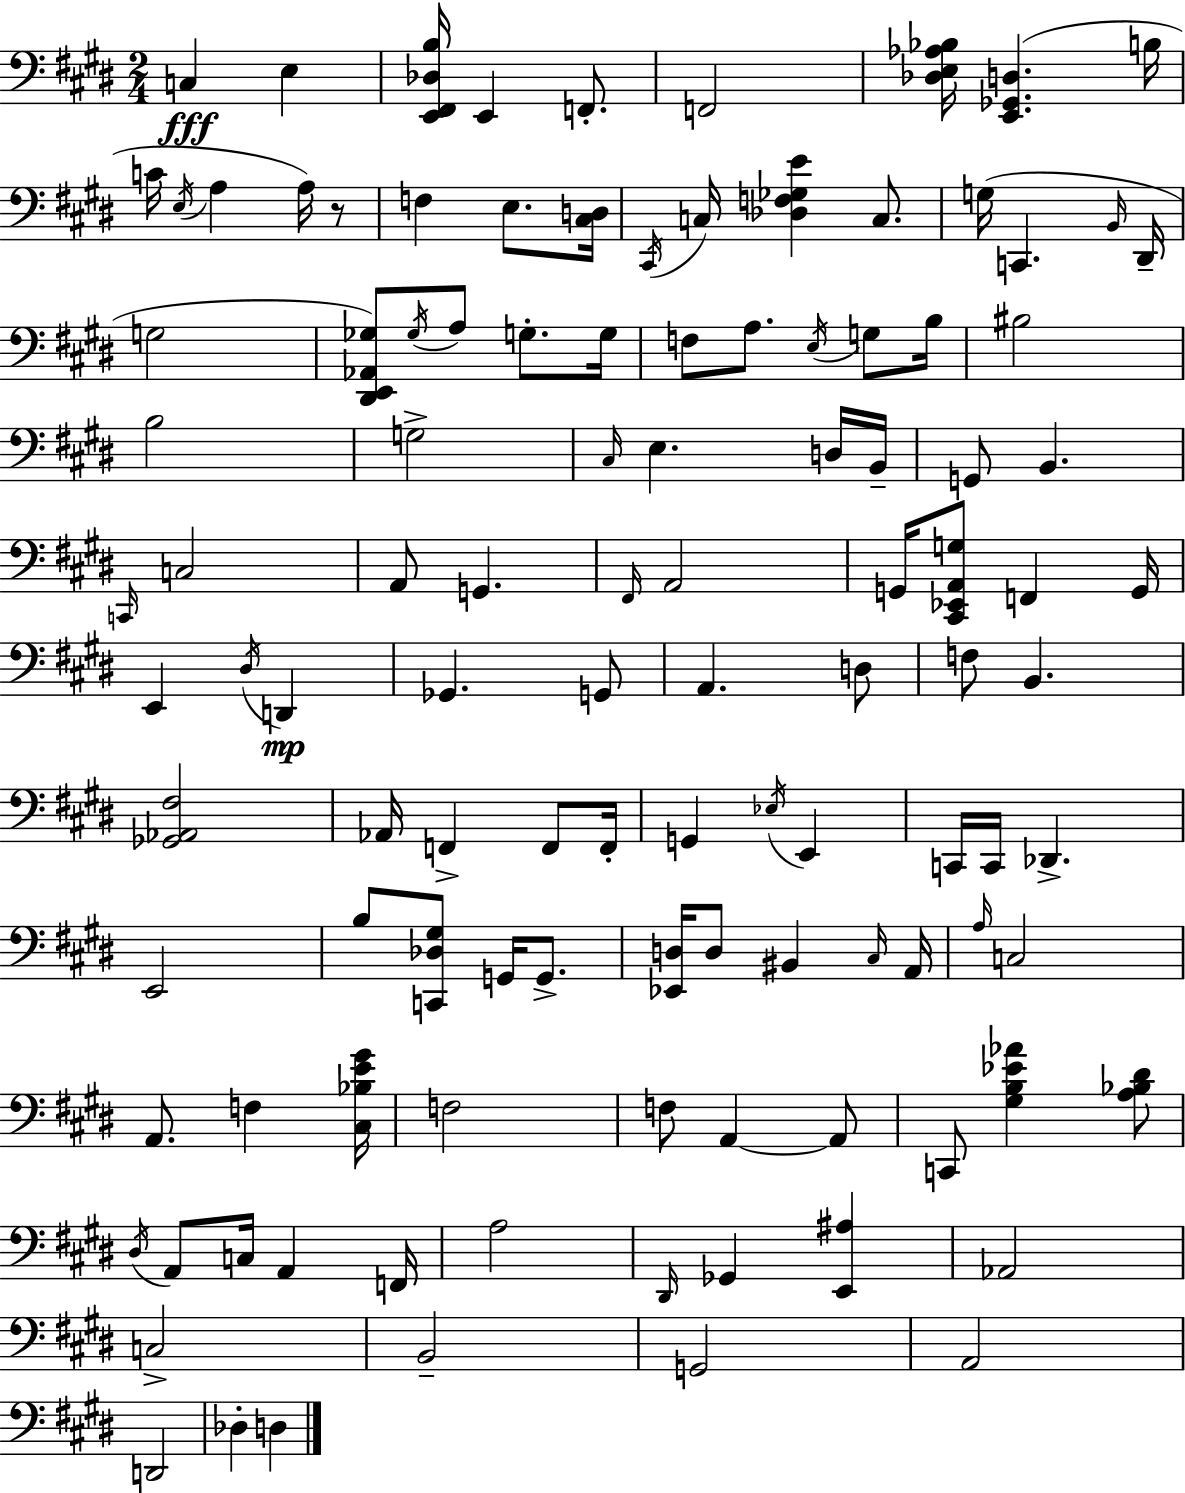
C3/q E3/q [E2,F#2,Db3,B3]/s E2/q F2/e. F2/h [Db3,E3,Ab3,Bb3]/s [E2,Gb2,D3]/q. B3/s C4/s {E3/s} A3/q A3/s R/e F3/q E3/e. [C#3,D3]/s {C#2/s} C3/s [Db3,F3,Gb3,E4]/q C3/e. G3/s C2/q. {B2/s} D#2/s G3/h [D#2,E2,Ab2,Gb3]/e {Gb3/s} A3/e G3/e. G3/s F3/e A3/e. {E3/s} G3/e B3/s B#3/h B3/h G3/h {C#3/s} E3/q. D3/s B2/s G2/e B2/q. {C2/s} C3/h A2/e G2/q. {F#2/s} A2/h G2/s [C#2,Eb2,A2,G3]/e F2/q G2/s E2/q {D#3/s} D2/q Gb2/q. G2/e A2/q. D3/e F3/e B2/q. [Gb2,Ab2,F#3]/h Ab2/s F2/q F2/e F2/s G2/q {Eb3/s} E2/q C2/s C2/s Db2/q. E2/h B3/e [C2,Db3,G#3]/e G2/s G2/e. [Eb2,D3]/s D3/e B#2/q {C#3/s} A2/s {A3/s} C3/h A2/e. F3/q [C#3,Bb3,E4,G#4]/s F3/h F3/e A2/q A2/e C2/e [G#3,B3,Eb4,Ab4]/q [A3,Bb3,D#4]/e {D#3/s} A2/e C3/s A2/q F2/s A3/h {D#2/s} Gb2/q [E2,A#3]/q Ab2/h C3/h B2/h G2/h A2/h D2/h Db3/q D3/q